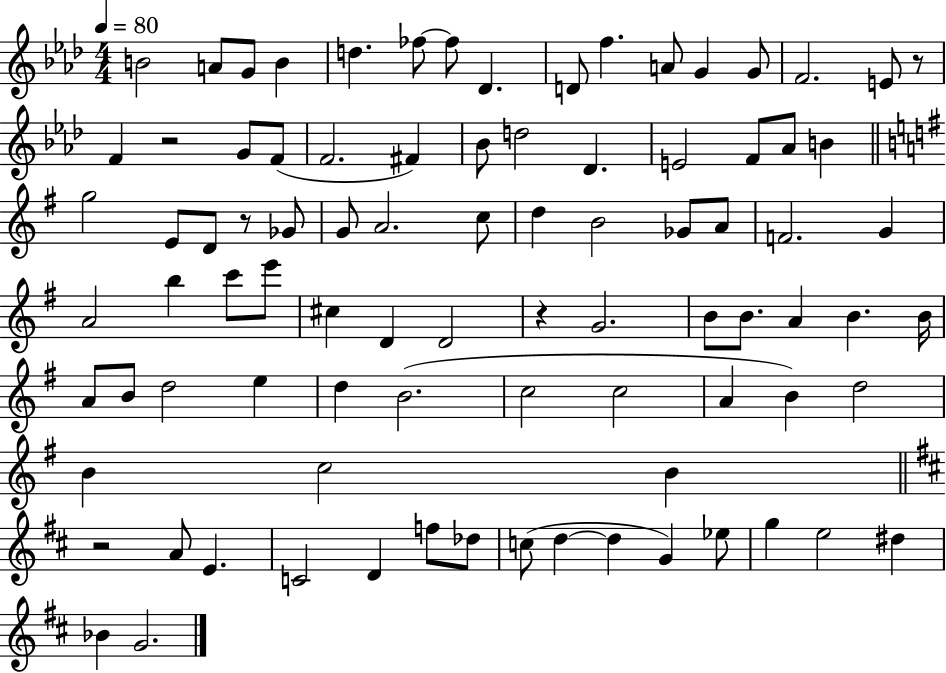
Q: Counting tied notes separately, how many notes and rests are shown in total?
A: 88